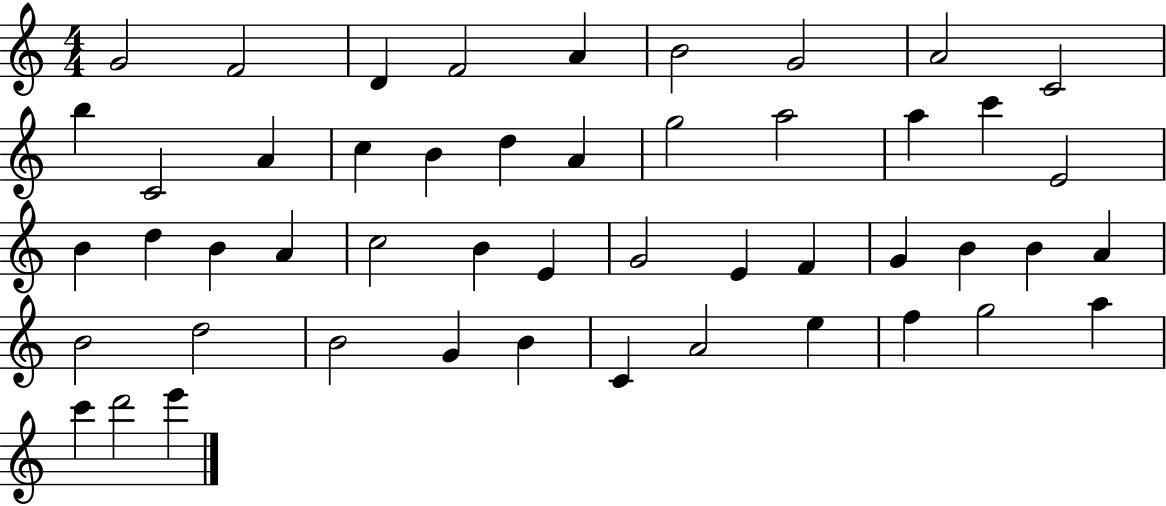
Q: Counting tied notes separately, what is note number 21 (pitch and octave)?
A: E4